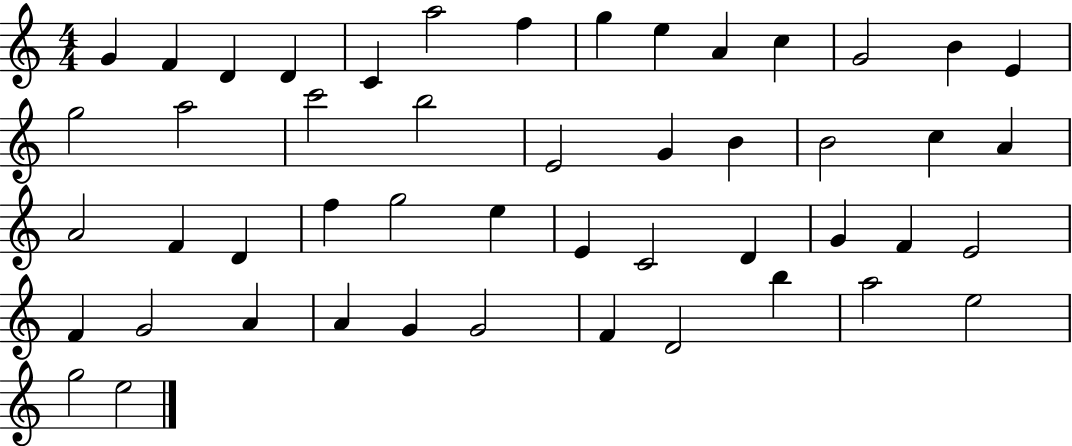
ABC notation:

X:1
T:
M:4/4
L:1/8
K:C
G2 F2 D2 D2 | C2 a4 f2 | g2 e2 A2 c2 | G4 B2 E2 |
g4 a4 | c'4 b4 | E4 G2 B2 | B4 c2 A2 |
A4 F2 D2 | f2 g4 e2 | E2 C4 D2 | G2 F2 E4 |
F2 G4 A2 | A2 G2 G4 | F2 D4 b2 | a4 e4 |
g4 e4 |]